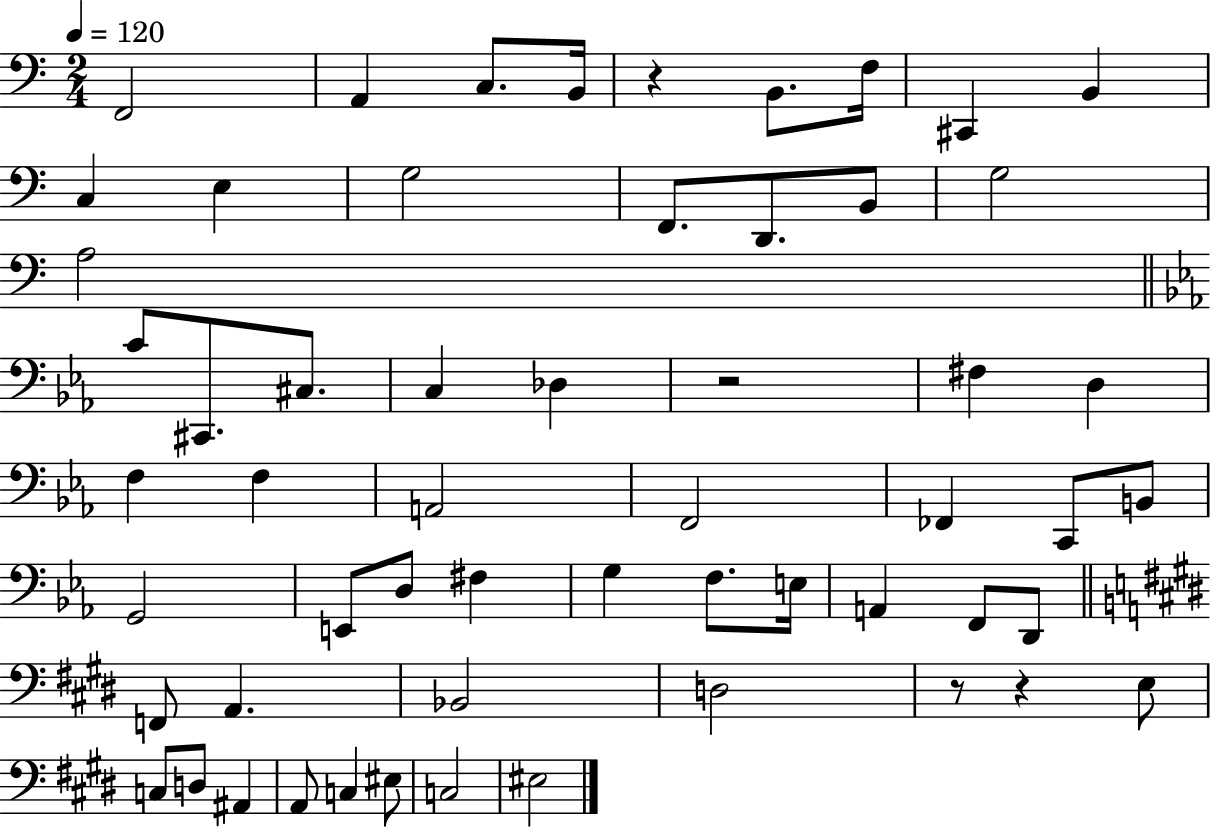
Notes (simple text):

F2/h A2/q C3/e. B2/s R/q B2/e. F3/s C#2/q B2/q C3/q E3/q G3/h F2/e. D2/e. B2/e G3/h A3/h C4/e C#2/e. C#3/e. C3/q Db3/q R/h F#3/q D3/q F3/q F3/q A2/h F2/h Fb2/q C2/e B2/e G2/h E2/e D3/e F#3/q G3/q F3/e. E3/s A2/q F2/e D2/e F2/e A2/q. Bb2/h D3/h R/e R/q E3/e C3/e D3/e A#2/q A2/e C3/q E#3/e C3/h E#3/h